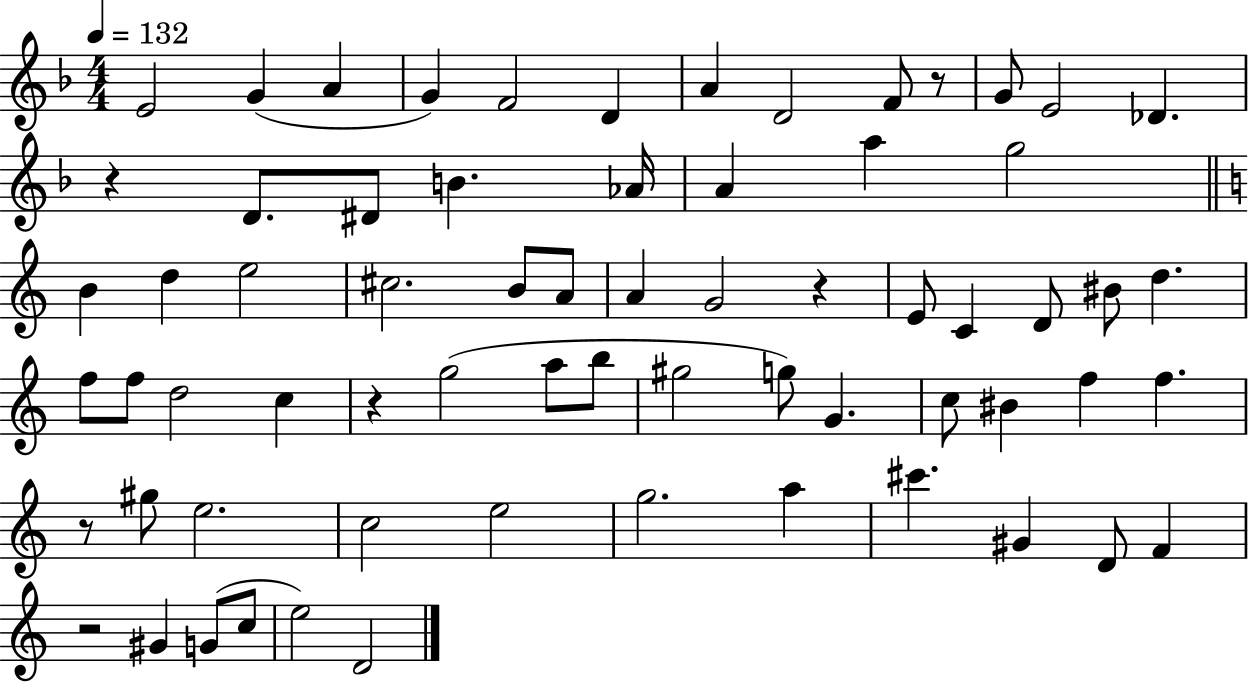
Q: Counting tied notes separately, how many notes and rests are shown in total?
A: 67